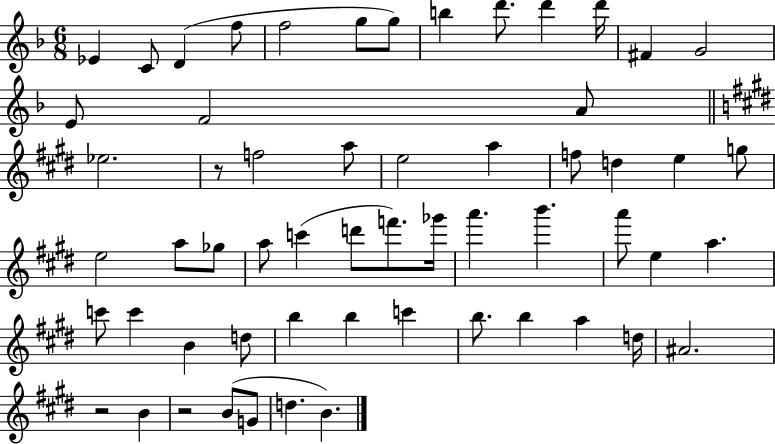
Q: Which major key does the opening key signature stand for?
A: F major